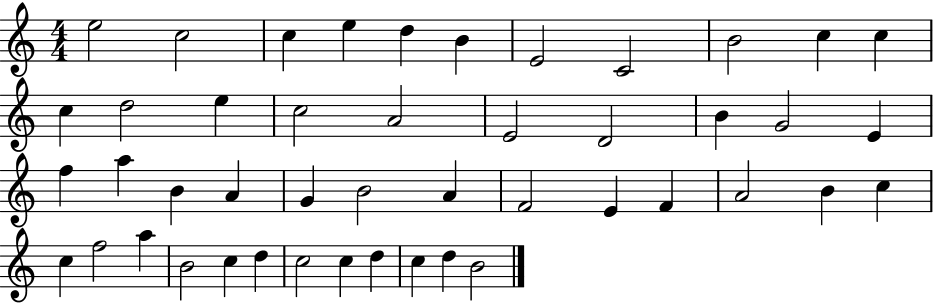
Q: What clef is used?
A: treble